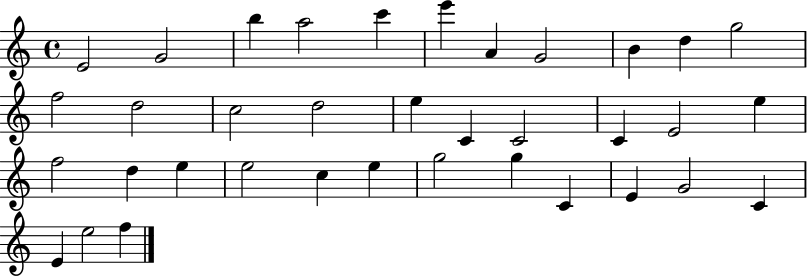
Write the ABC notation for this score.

X:1
T:
M:C
L:1/8
K:C
E4 G4 | b2 a4 c'2 | e'2 A2 G4 | B2 d2 g4 |
f4 d4 | c4 d4 | e2 C2 C4 | C2 E4 e2 |
f4 d2 e2 | e4 c2 e2 | g4 g2 C2 | E2 G4 C2 |
E2 e4 f2 |]